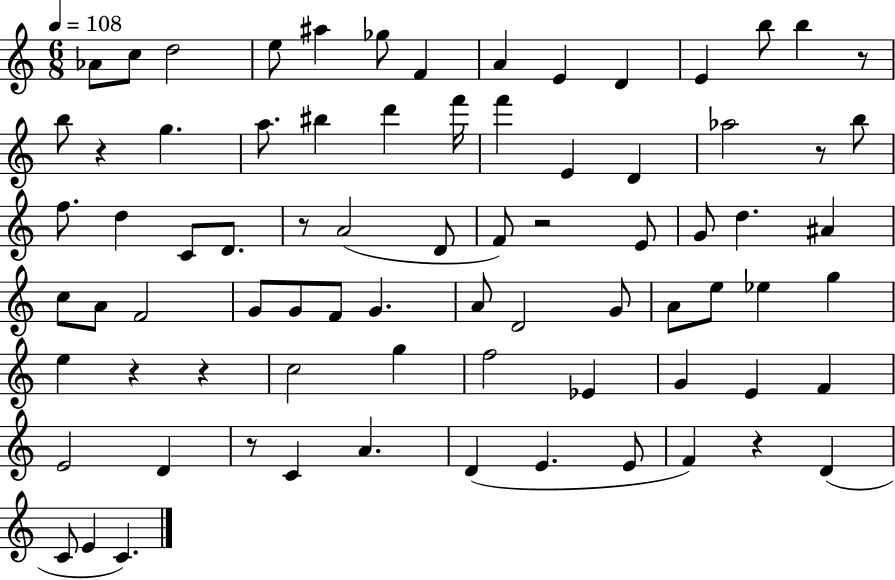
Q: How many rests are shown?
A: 9